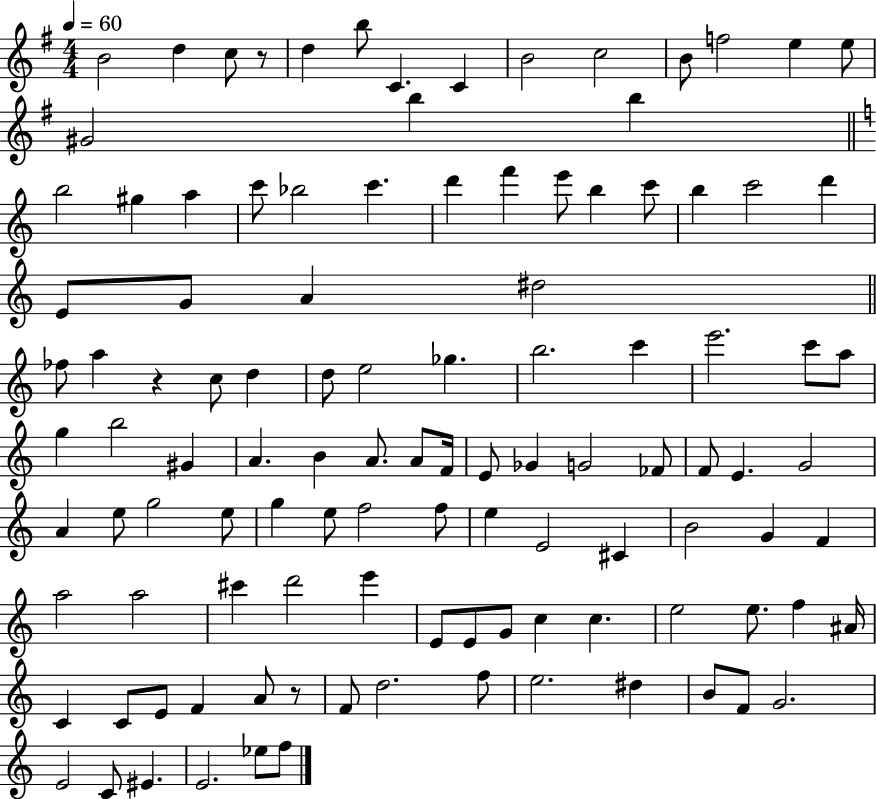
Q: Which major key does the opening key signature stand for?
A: G major